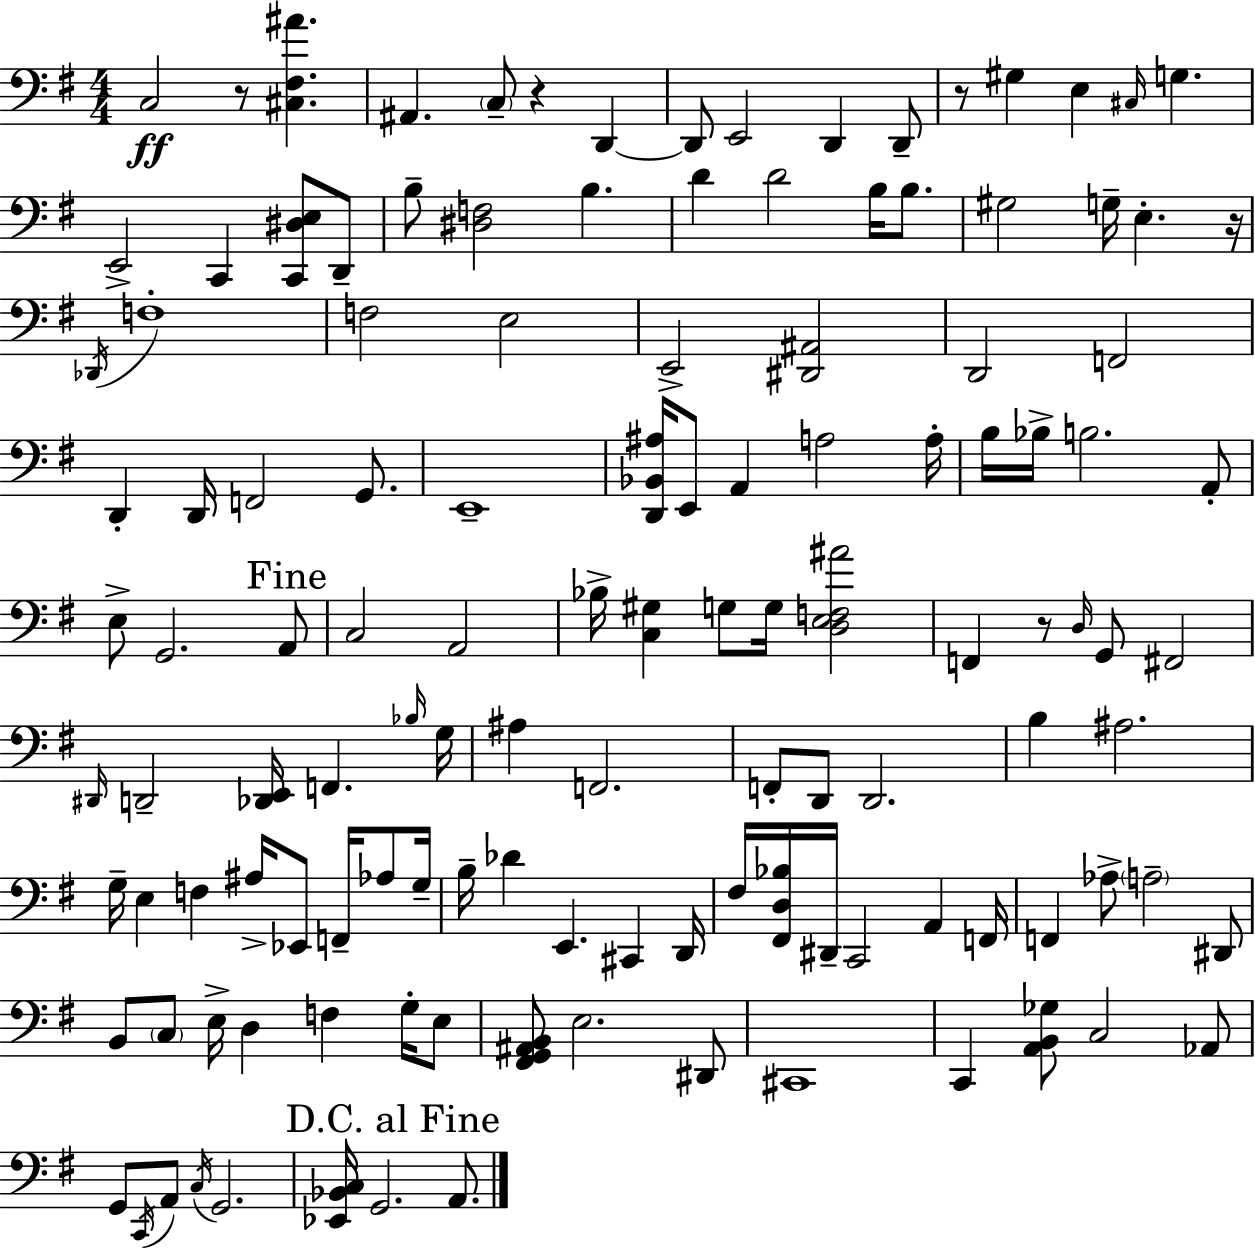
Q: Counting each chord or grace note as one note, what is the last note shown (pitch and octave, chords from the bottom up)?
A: A2